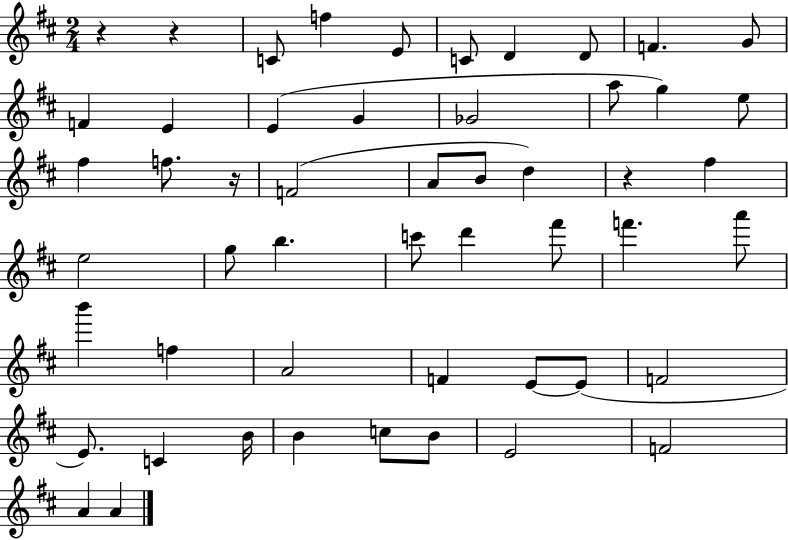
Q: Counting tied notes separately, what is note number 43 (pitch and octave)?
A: C5